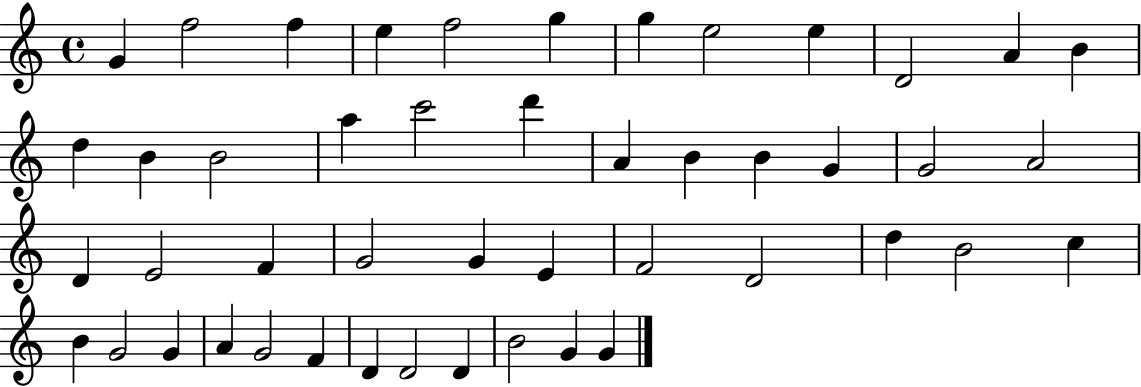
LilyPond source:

{
  \clef treble
  \time 4/4
  \defaultTimeSignature
  \key c \major
  g'4 f''2 f''4 | e''4 f''2 g''4 | g''4 e''2 e''4 | d'2 a'4 b'4 | \break d''4 b'4 b'2 | a''4 c'''2 d'''4 | a'4 b'4 b'4 g'4 | g'2 a'2 | \break d'4 e'2 f'4 | g'2 g'4 e'4 | f'2 d'2 | d''4 b'2 c''4 | \break b'4 g'2 g'4 | a'4 g'2 f'4 | d'4 d'2 d'4 | b'2 g'4 g'4 | \break \bar "|."
}